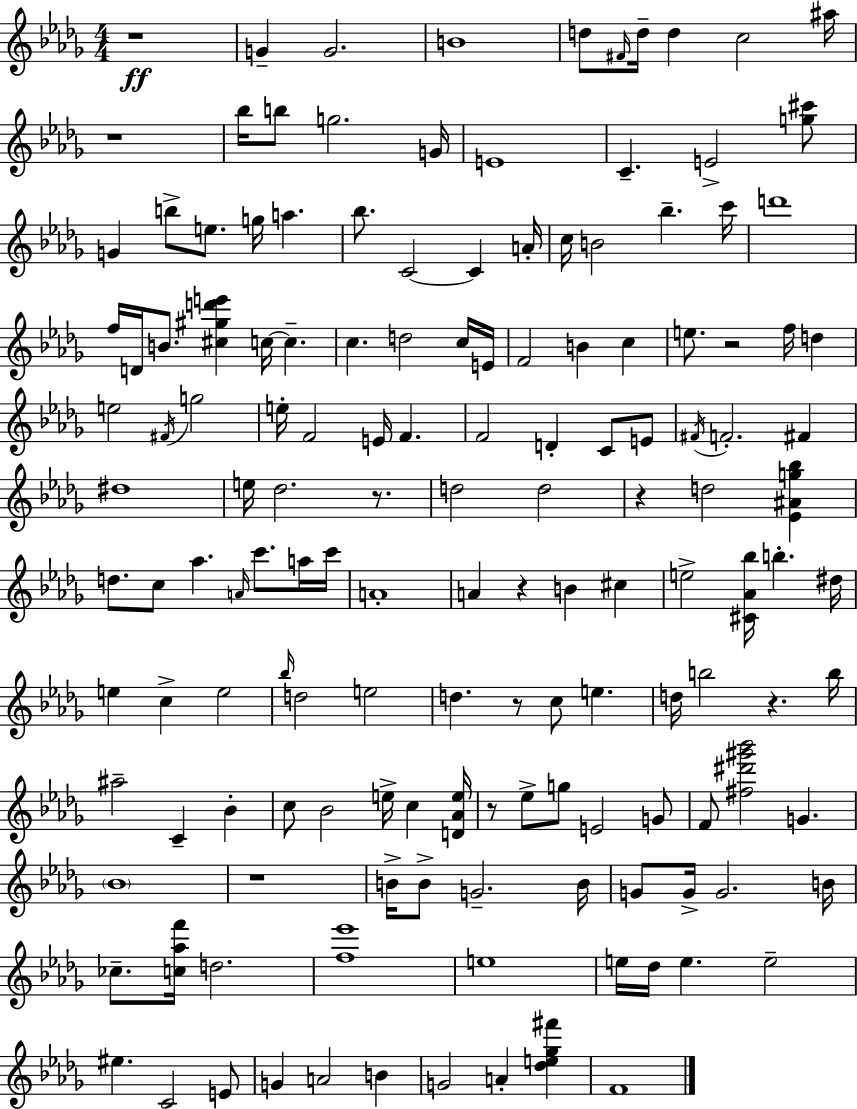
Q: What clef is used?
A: treble